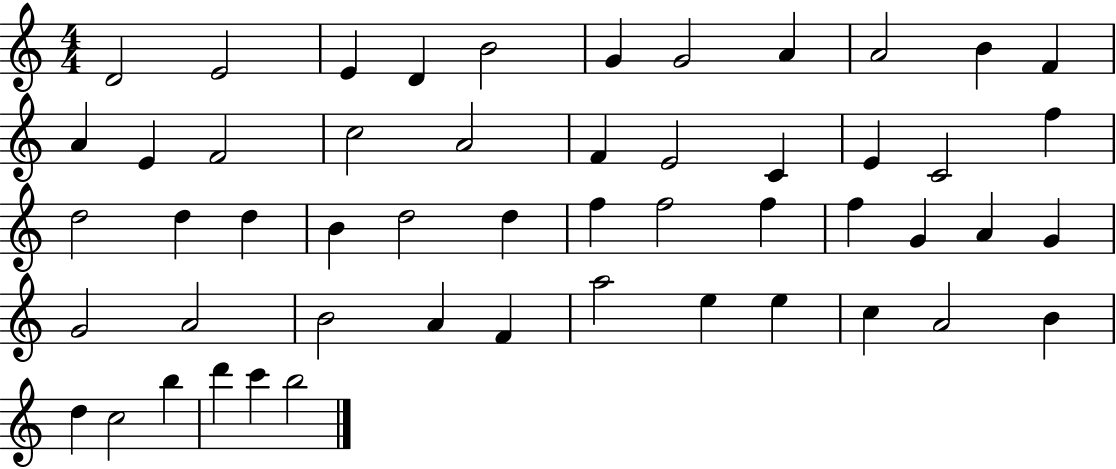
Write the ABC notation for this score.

X:1
T:
M:4/4
L:1/8
K:C
D4 E4 | E2 D2 B4 | G2 G4 A2 | A4 B2 F2 |
A2 E2 F4 | c4 A4 | F2 E4 C2 | E2 C4 f2 |
d4 d2 d2 | B2 d4 d2 | f2 f4 f2 | f2 G2 A2 G2 |
G4 A4 | B4 A2 F2 | a4 e2 e2 | c2 A4 B2 |
d2 c4 b2 | d'2 c'2 b4 |]